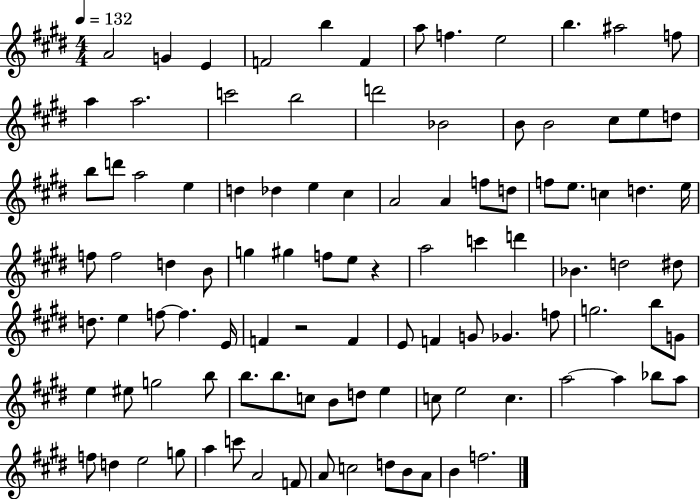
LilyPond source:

{
  \clef treble
  \numericTimeSignature
  \time 4/4
  \key e \major
  \tempo 4 = 132
  a'2 g'4 e'4 | f'2 b''4 f'4 | a''8 f''4. e''2 | b''4. ais''2 f''8 | \break a''4 a''2. | c'''2 b''2 | d'''2 bes'2 | b'8 b'2 cis''8 e''8 d''8 | \break b''8 d'''8 a''2 e''4 | d''4 des''4 e''4 cis''4 | a'2 a'4 f''8 d''8 | f''8 e''8. c''4 d''4. e''16 | \break f''8 f''2 d''4 b'8 | g''4 gis''4 f''8 e''8 r4 | a''2 c'''4 d'''4 | bes'4. d''2 dis''8 | \break d''8. e''4 f''8~ f''4. e'16 | f'4 r2 f'4 | e'8 f'4 g'8 ges'4. f''8 | g''2. b''8 g'8 | \break e''4 eis''8 g''2 b''8 | b''8. b''8. c''8 b'8 d''8 e''4 | c''8 e''2 c''4. | a''2~ a''4 bes''8 a''8 | \break f''8 d''4 e''2 g''8 | a''4 c'''8 a'2 f'8 | a'8 c''2 d''8 b'8 a'8 | b'4 f''2. | \break \bar "|."
}